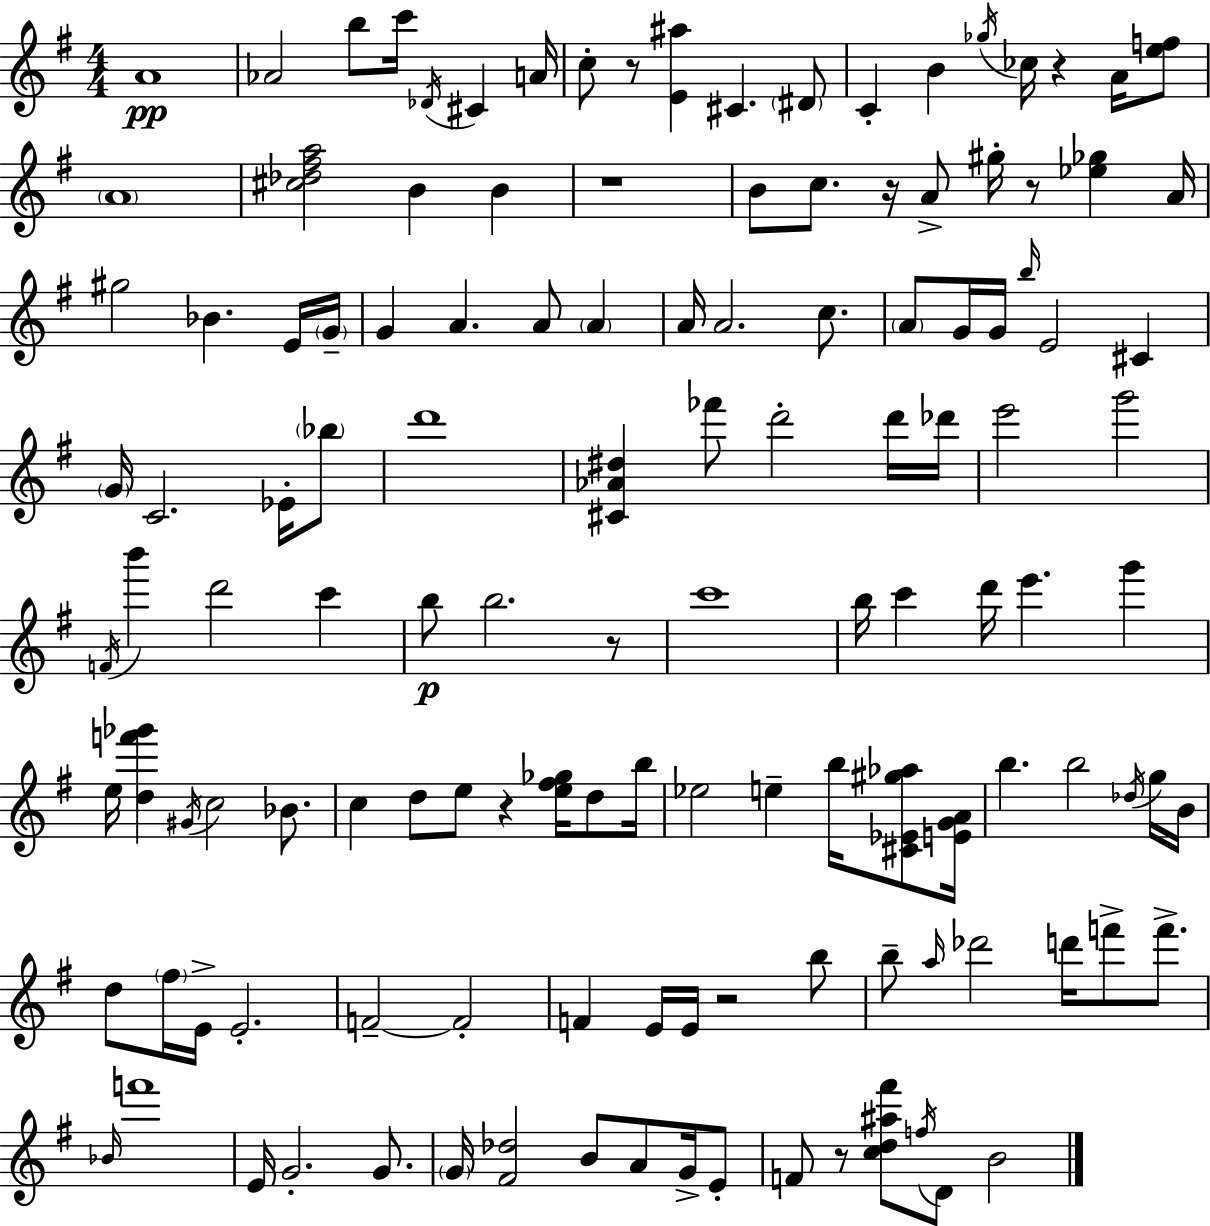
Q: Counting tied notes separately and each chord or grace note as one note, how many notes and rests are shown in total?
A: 130